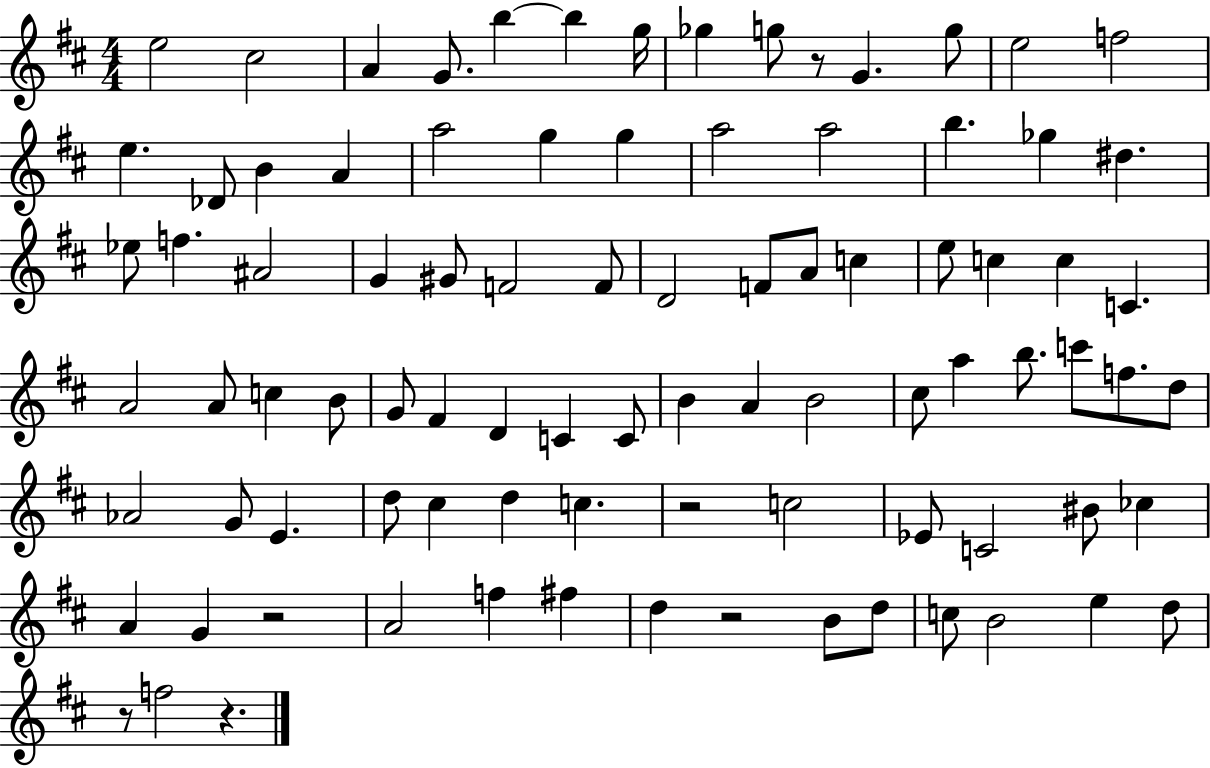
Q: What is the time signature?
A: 4/4